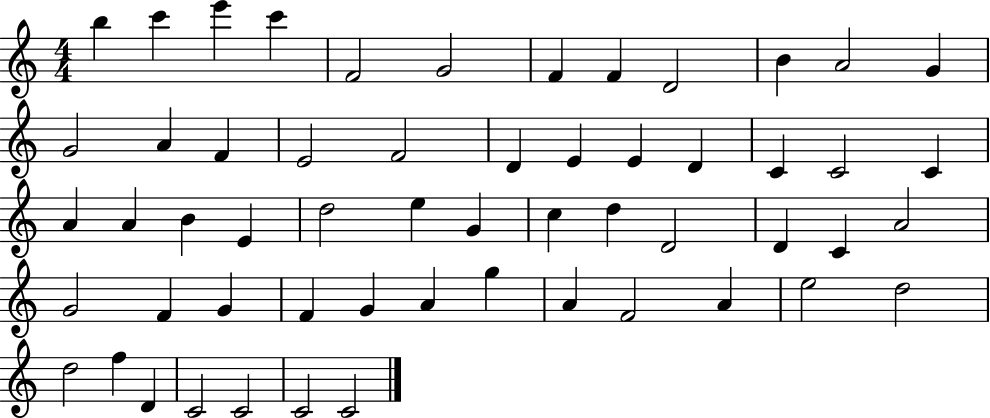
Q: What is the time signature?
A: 4/4